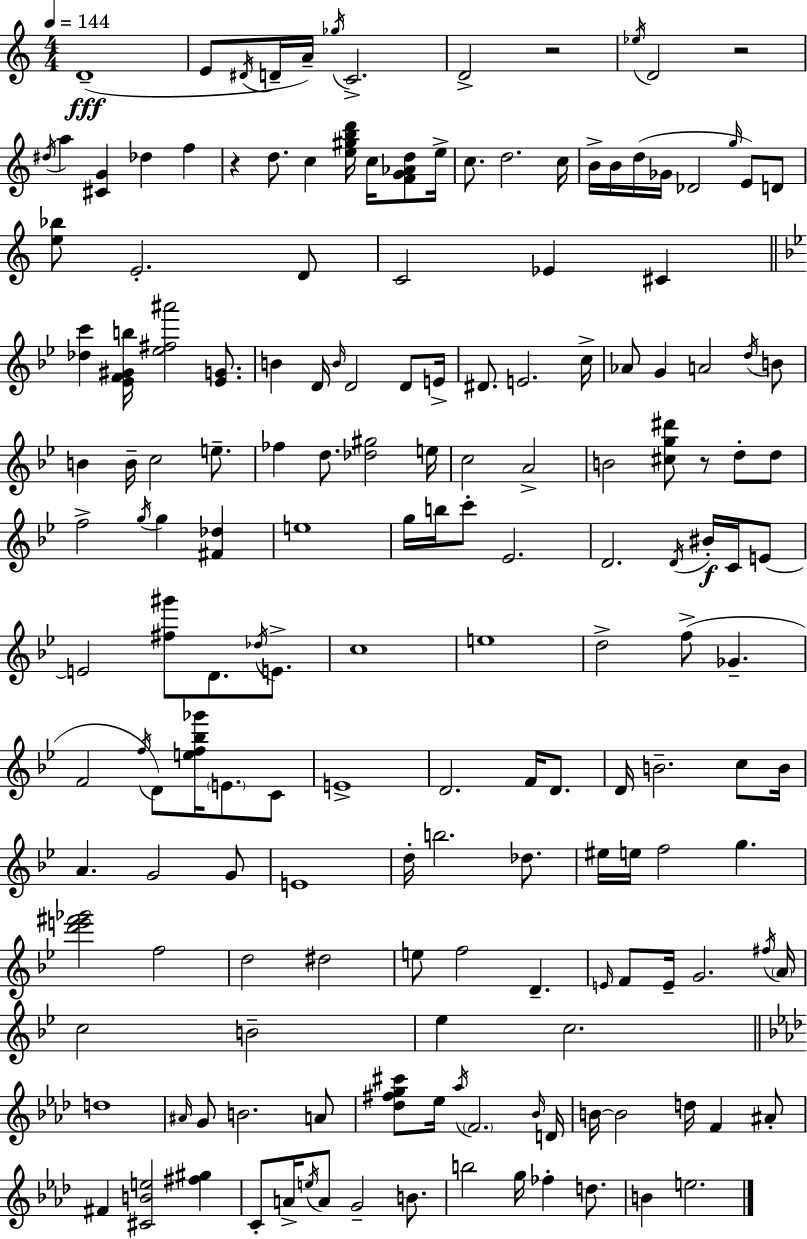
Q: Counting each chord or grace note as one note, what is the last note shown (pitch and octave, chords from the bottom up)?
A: E5